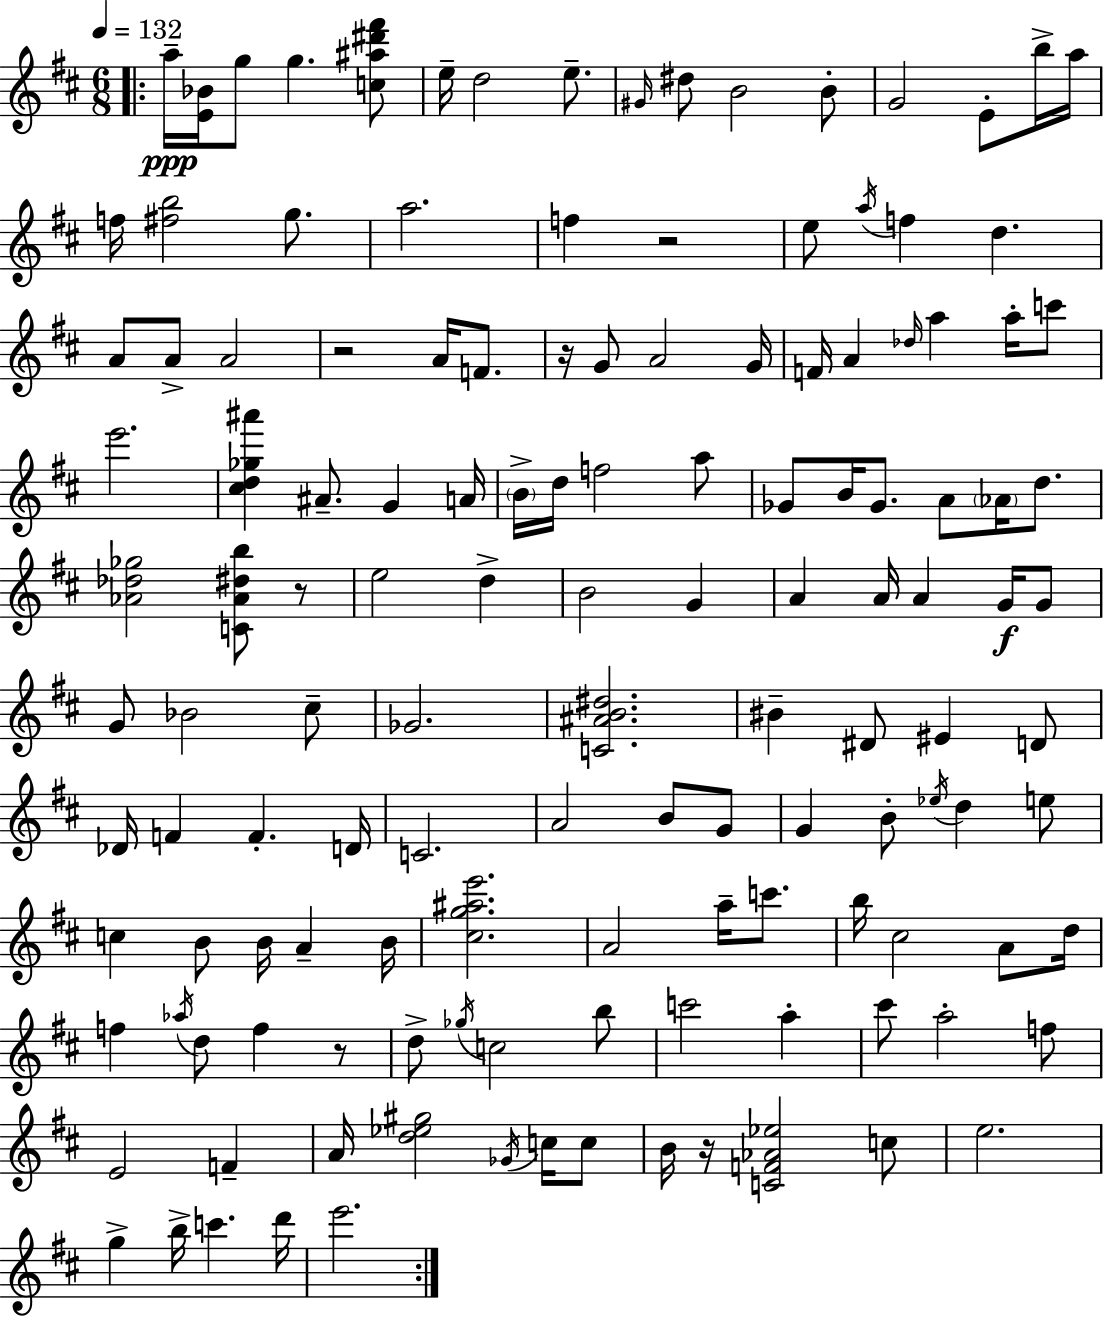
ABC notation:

X:1
T:
M:6/8
L:1/8
Q:1/4=132
K:D
|: !ppp!!tenuto!a/2 [E_B]/2 g g3 [=c^a^d'f'] | !tenuto!e/2 d4 !tenuto!e3/2 | {^G/2} ^d B4 .B | G4 .E !accent!b/2 a/2 |
=f/2 [^fb]4 g3/2 | a6 | =f2 z4 | e {/a/2} =f2 d3 |
A !accent!A A4 | z4 A/2 =F3/2 | z/2 G A4 G/2 | =F/2 A2 {_d/2} a2 .a/2 =c' |
e'6 | [cd_g^a']2 !tenuto!^A3/2 =G2 =A/2 | !accent!B/2 d/2 =f4 a | _G B/2 _G3/2 A _A/2 d3/2 |
[_A_d_g]4 [=C_A^db] z | e4 !accent!d2 | B4 G2 | A2 A/2 A2 !f!G/2 G |
G _B4 !tenuto!c | _G6 | [=C^AB^d]6 | !tenuto!^B2 ^D ^E2 =D |
_D/2 =F2 .=F3 =D/2 | =C6 | A4 B G | G2 .B {/_e/2} d2 =e |
=c2 B B/2 !tenuto!A2 B/2 | [cg^ae']6 | A4 !tenuto!a/2 =c'3/2 | b/2 c4 A d/2 |
=f2 {/_a/2} d =f2 z | !accent!d {/_g/2} =c4 b | =c'4 .a2 | c' .a4 =f |
E4 !tenuto!=F2 | A/2 [d_e^g]4 {/_G/2} =c/2 =c | B/2 z/2 [=C=F_A_e]4 =c | e6 |
!accent!g2 !accent!b/2 =c'3 d'/2 | e'6 :|